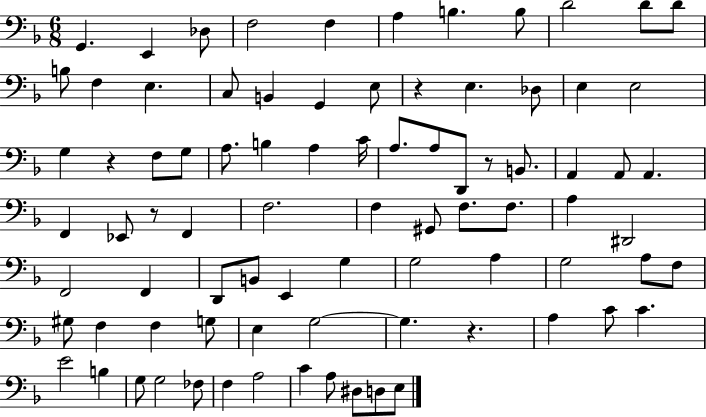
{
  \clef bass
  \numericTimeSignature
  \time 6/8
  \key f \major
  g,4. e,4 des8 | f2 f4 | a4 b4. b8 | d'2 d'8 d'8 | \break b8 f4 e4. | c8 b,4 g,4 e8 | r4 e4. des8 | e4 e2 | \break g4 r4 f8 g8 | a8. b4 a4 c'16 | a8. a8 d,8 r8 b,8. | a,4 a,8 a,4. | \break f,4 ees,8 r8 f,4 | f2. | f4 gis,8 f8. f8. | a4 dis,2 | \break f,2 f,4 | d,8 b,8 e,4 g4 | g2 a4 | g2 a8 f8 | \break gis8 f4 f4 g8 | e4 g2~ | g4. r4. | a4 c'8 c'4. | \break e'2 b4 | g8 g2 fes8 | f4 a2 | c'4 a8 dis8 d8 e8 | \break \bar "|."
}